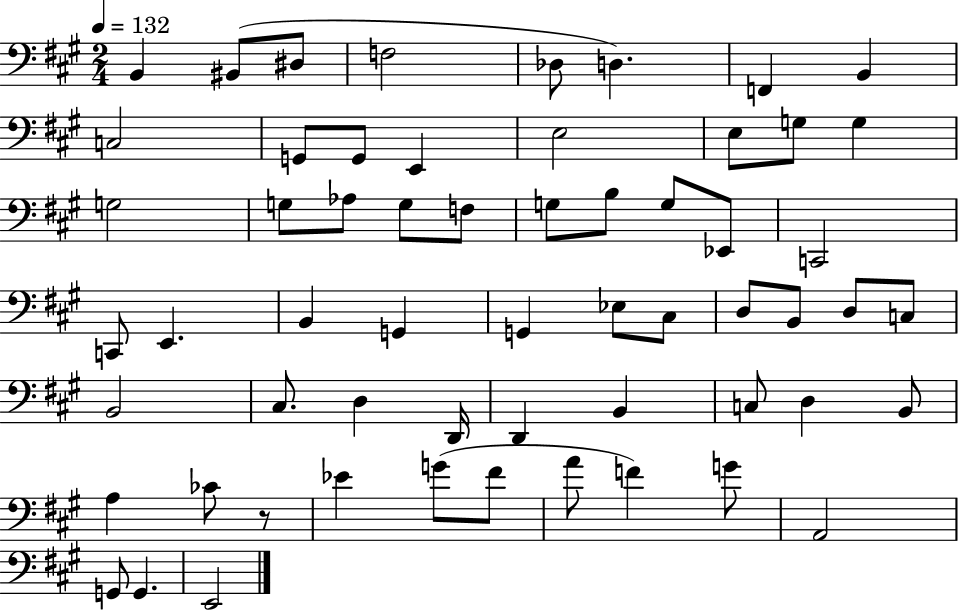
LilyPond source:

{
  \clef bass
  \numericTimeSignature
  \time 2/4
  \key a \major
  \tempo 4 = 132
  b,4 bis,8( dis8 | f2 | des8 d4.) | f,4 b,4 | \break c2 | g,8 g,8 e,4 | e2 | e8 g8 g4 | \break g2 | g8 aes8 g8 f8 | g8 b8 g8 ees,8 | c,2 | \break c,8 e,4. | b,4 g,4 | g,4 ees8 cis8 | d8 b,8 d8 c8 | \break b,2 | cis8. d4 d,16 | d,4 b,4 | c8 d4 b,8 | \break a4 ces'8 r8 | ees'4 g'8( fis'8 | a'8 f'4) g'8 | a,2 | \break g,8 g,4. | e,2 | \bar "|."
}